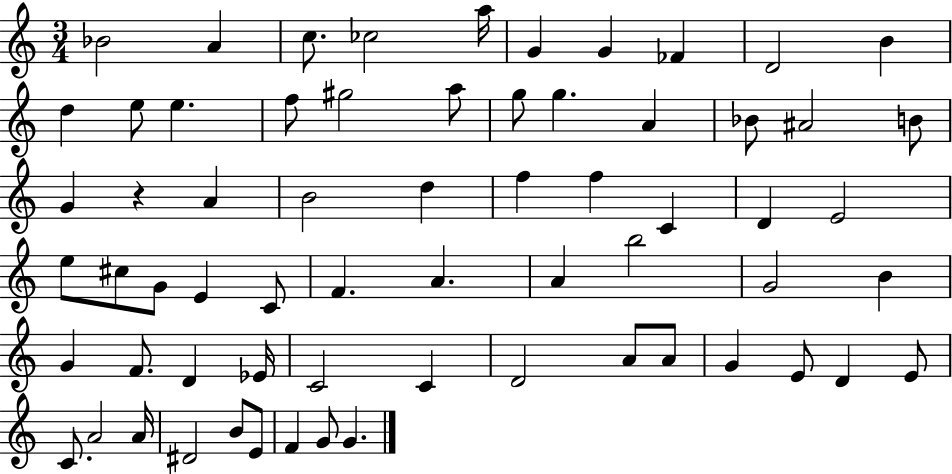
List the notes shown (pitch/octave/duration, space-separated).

Bb4/h A4/q C5/e. Cb5/h A5/s G4/q G4/q Fb4/q D4/h B4/q D5/q E5/e E5/q. F5/e G#5/h A5/e G5/e G5/q. A4/q Bb4/e A#4/h B4/e G4/q R/q A4/q B4/h D5/q F5/q F5/q C4/q D4/q E4/h E5/e C#5/e G4/e E4/q C4/e F4/q. A4/q. A4/q B5/h G4/h B4/q G4/q F4/e. D4/q Eb4/s C4/h C4/q D4/h A4/e A4/e G4/q E4/e D4/q E4/e C4/e. A4/h A4/s D#4/h B4/e E4/e F4/q G4/e G4/q.